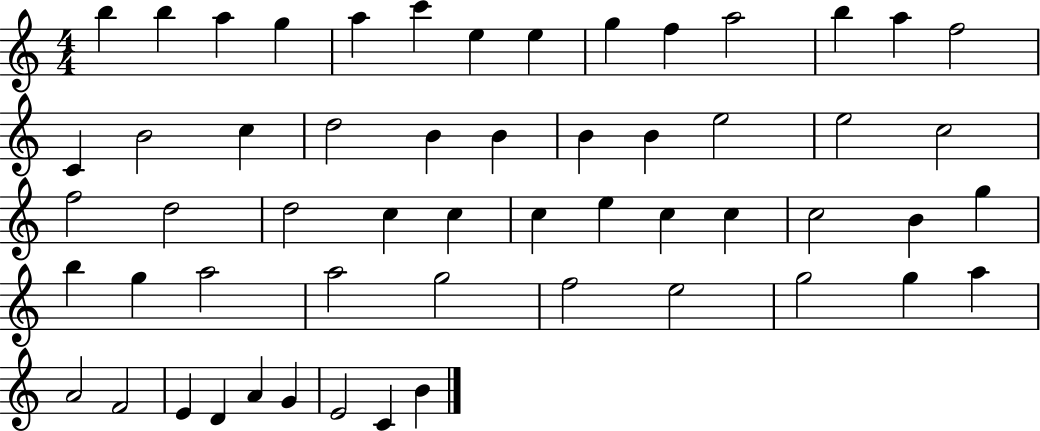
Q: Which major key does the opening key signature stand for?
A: C major